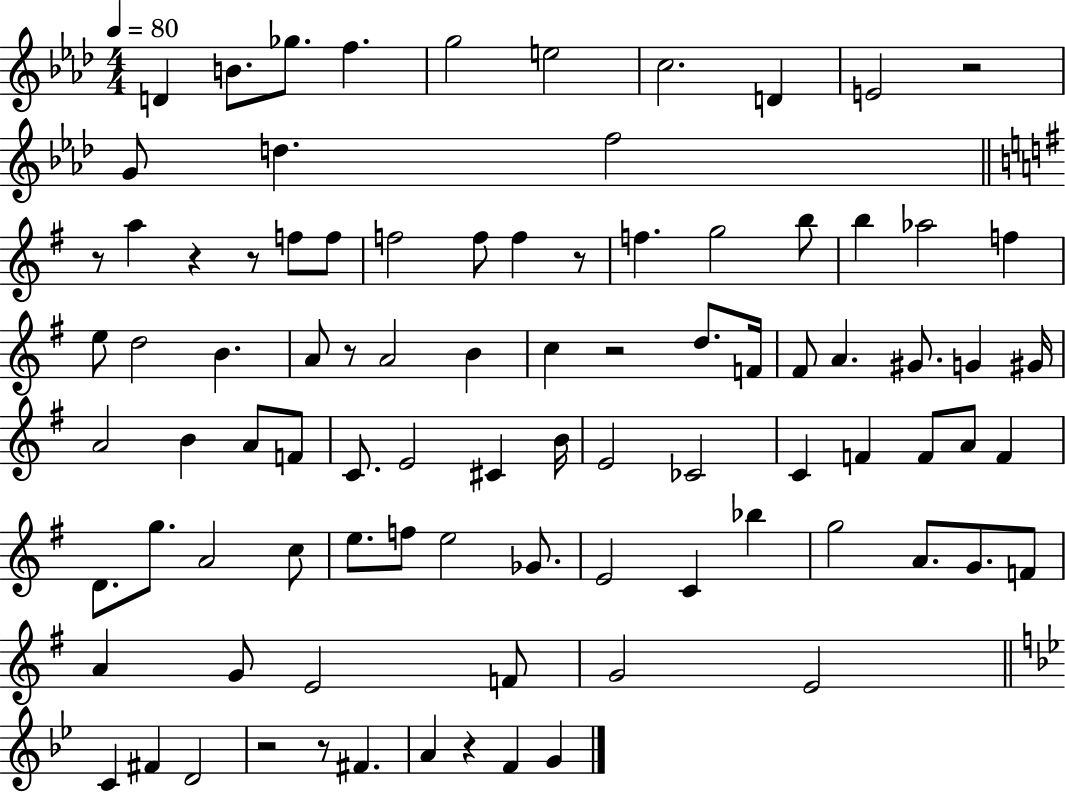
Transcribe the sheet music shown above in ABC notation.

X:1
T:
M:4/4
L:1/8
Q:1/4=80
K:Ab
=D2 =B3/2 _g3/2 f3 | g4 =e4 | c6 =D2 | =E4 z4 |
G =d3 f4 ||
K:G
z a2 z2 z =f =f | =f4 =f =f2 z | =f3 g4 b | b2 _a4 =f2 |
e d4 B3 | A z A4 B2 | c2 z4 d3/2 =F/2 | F A3 ^G3/2 =G2 ^G/2 |
A4 B2 A =F | C3/2 E4 ^C2 B/2 | E4 _C4 | C2 =F2 =F A =F2 |
D3/2 g3/2 A4 c | e3/2 =f e4 _G3/2 | E4 C2 _b2 | g4 A3/2 G3/2 =F |
A2 G E4 =F | G4 E4 ||
K:Gm
C2 ^F2 D4 | z4 z ^F3 | A2 z2 F2 G2 |]